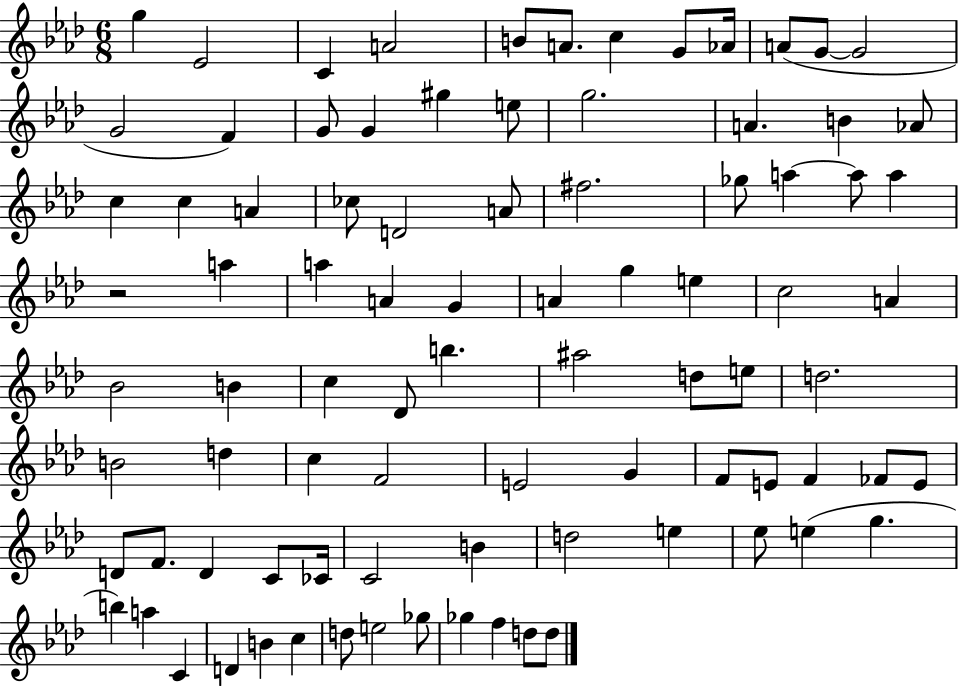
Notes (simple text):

G5/q Eb4/h C4/q A4/h B4/e A4/e. C5/q G4/e Ab4/s A4/e G4/e G4/h G4/h F4/q G4/e G4/q G#5/q E5/e G5/h. A4/q. B4/q Ab4/e C5/q C5/q A4/q Cb5/e D4/h A4/e F#5/h. Gb5/e A5/q A5/e A5/q R/h A5/q A5/q A4/q G4/q A4/q G5/q E5/q C5/h A4/q Bb4/h B4/q C5/q Db4/e B5/q. A#5/h D5/e E5/e D5/h. B4/h D5/q C5/q F4/h E4/h G4/q F4/e E4/e F4/q Fb4/e E4/e D4/e F4/e. D4/q C4/e Cb4/s C4/h B4/q D5/h E5/q Eb5/e E5/q G5/q. B5/q A5/q C4/q D4/q B4/q C5/q D5/e E5/h Gb5/e Gb5/q F5/q D5/e D5/e